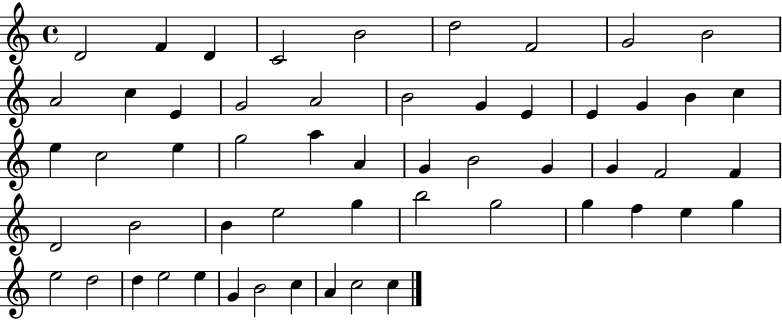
D4/h F4/q D4/q C4/h B4/h D5/h F4/h G4/h B4/h A4/h C5/q E4/q G4/h A4/h B4/h G4/q E4/q E4/q G4/q B4/q C5/q E5/q C5/h E5/q G5/h A5/q A4/q G4/q B4/h G4/q G4/q F4/h F4/q D4/h B4/h B4/q E5/h G5/q B5/h G5/h G5/q F5/q E5/q G5/q E5/h D5/h D5/q E5/h E5/q G4/q B4/h C5/q A4/q C5/h C5/q